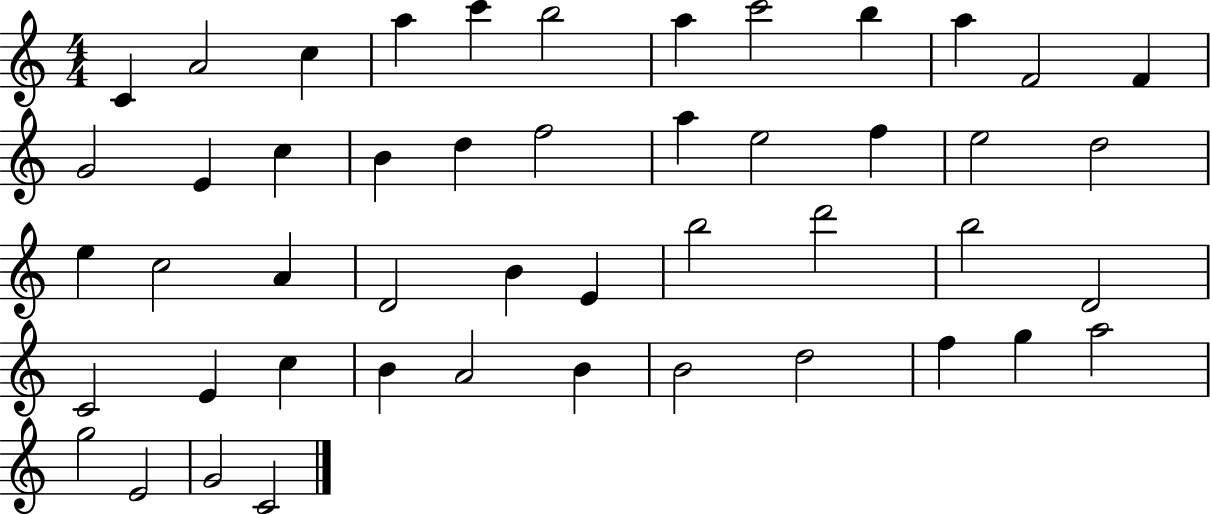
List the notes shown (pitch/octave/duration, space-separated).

C4/q A4/h C5/q A5/q C6/q B5/h A5/q C6/h B5/q A5/q F4/h F4/q G4/h E4/q C5/q B4/q D5/q F5/h A5/q E5/h F5/q E5/h D5/h E5/q C5/h A4/q D4/h B4/q E4/q B5/h D6/h B5/h D4/h C4/h E4/q C5/q B4/q A4/h B4/q B4/h D5/h F5/q G5/q A5/h G5/h E4/h G4/h C4/h